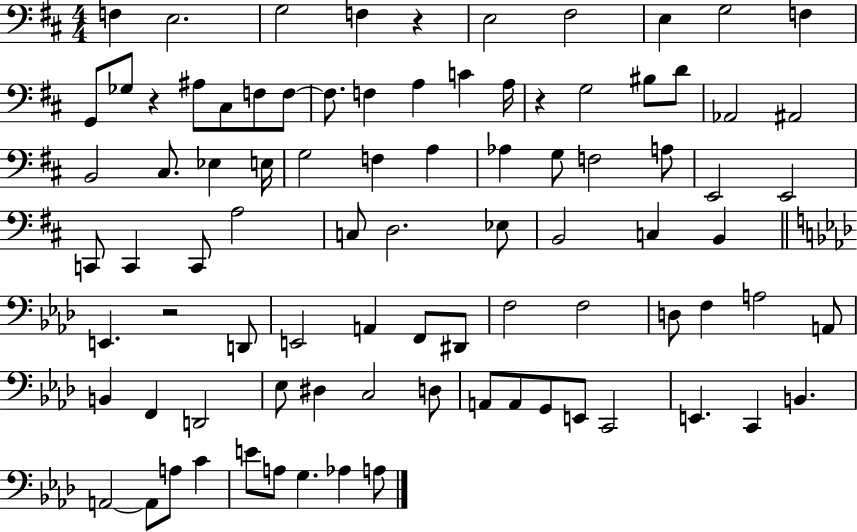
F3/q E3/h. G3/h F3/q R/q E3/h F#3/h E3/q G3/h F3/q G2/e Gb3/e R/q A#3/e C#3/e F3/e F3/e F3/e. F3/q A3/q C4/q A3/s R/q G3/h B#3/e D4/e Ab2/h A#2/h B2/h C#3/e. Eb3/q E3/s G3/h F3/q A3/q Ab3/q G3/e F3/h A3/e E2/h E2/h C2/e C2/q C2/e A3/h C3/e D3/h. Eb3/e B2/h C3/q B2/q E2/q. R/h D2/e E2/h A2/q F2/e D#2/e F3/h F3/h D3/e F3/q A3/h A2/e B2/q F2/q D2/h Eb3/e D#3/q C3/h D3/e A2/e A2/e G2/e E2/e C2/h E2/q. C2/q B2/q. A2/h A2/e A3/e C4/q E4/e A3/e G3/q. Ab3/q A3/e